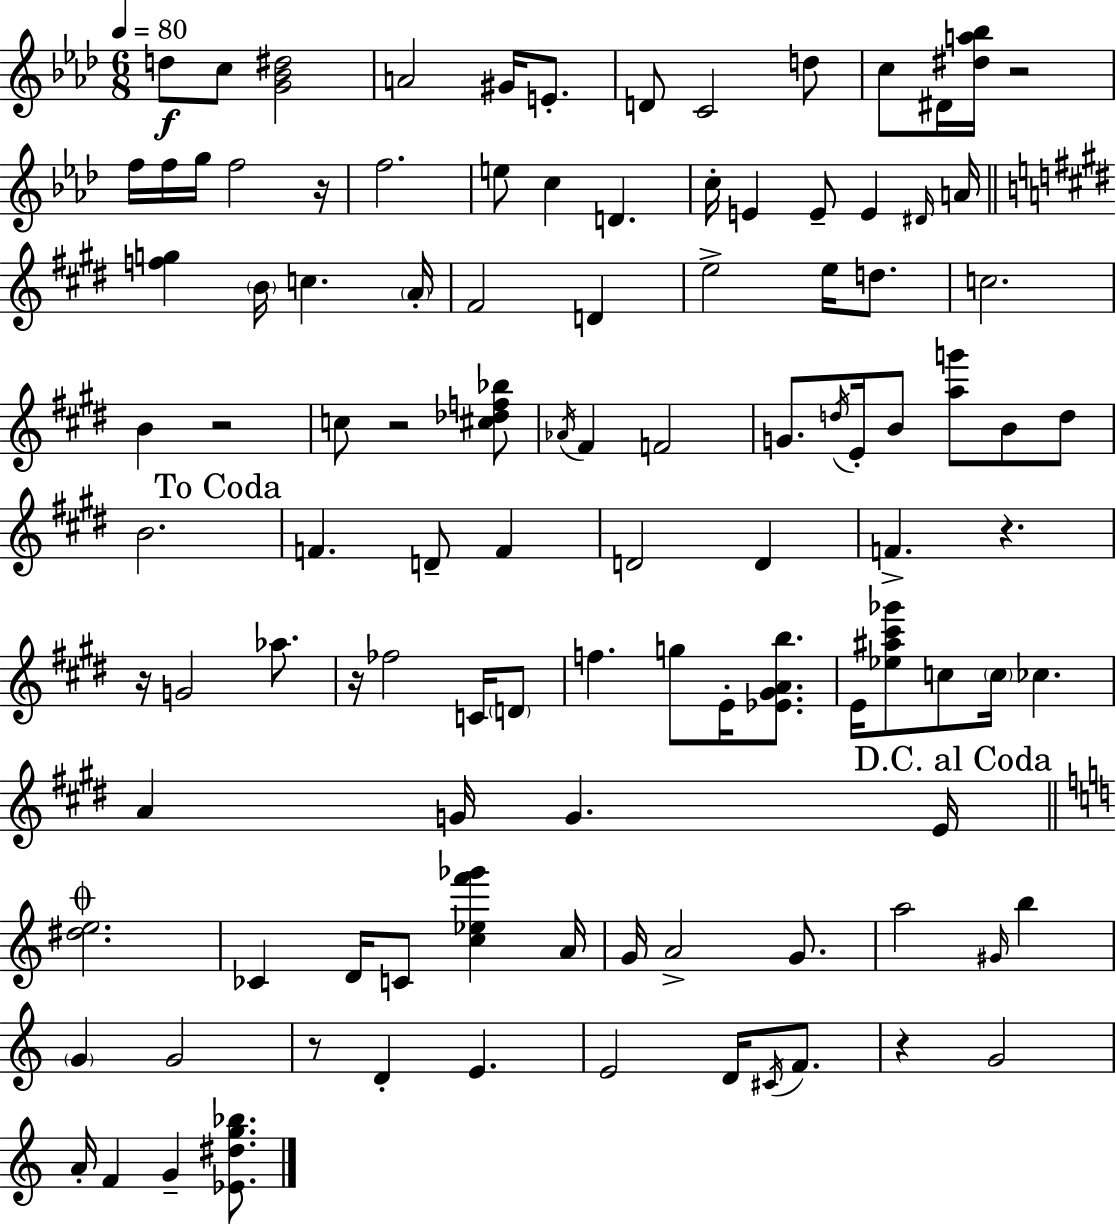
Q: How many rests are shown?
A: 9